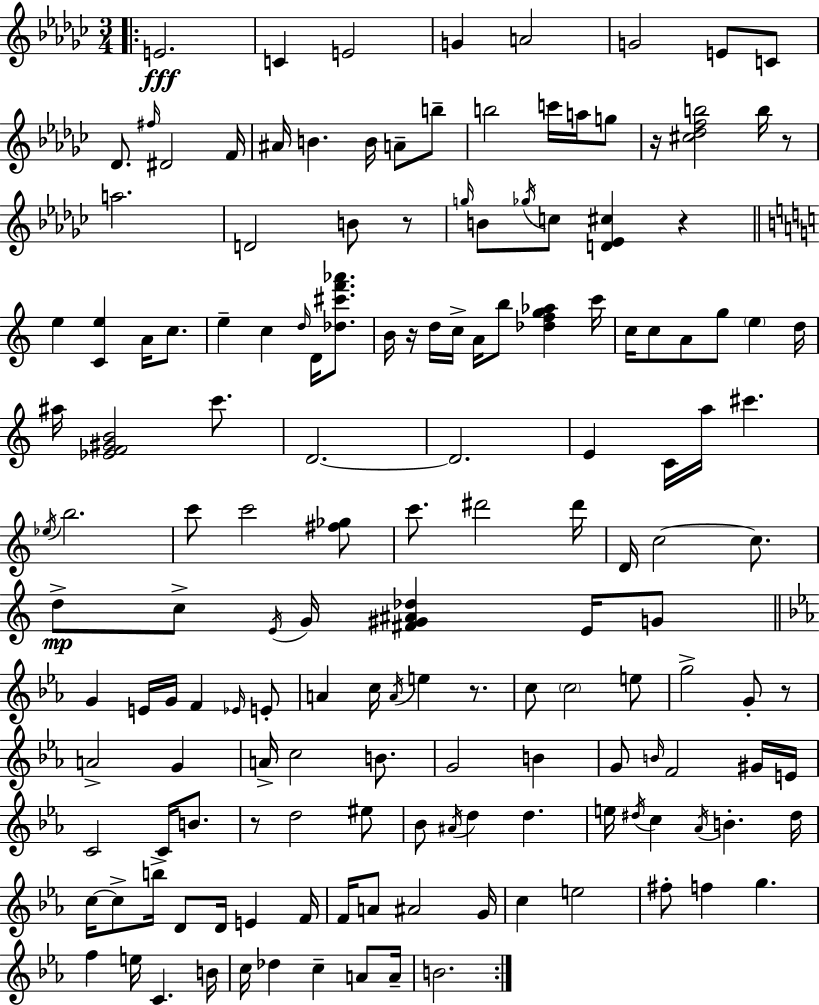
E4/h. C4/q E4/h G4/q A4/h G4/h E4/e C4/e Db4/e. {F#5/s} D#4/h F4/s A#4/s B4/q. B4/s A4/e B5/e B5/h C6/s A5/s G5/e R/s [C#5,Db5,F5,B5]/h B5/s R/e A5/h. D4/h B4/e R/e {G5/s} B4/e {Gb5/s} C5/e [D4,Eb4,C#5]/q R/q E5/q [C4,E5]/q A4/s C5/e. E5/q C5/q {D5/s} D4/s [Db5,C#6,F6,Ab6]/e. B4/s R/s D5/s C5/s A4/s B5/e [Db5,F5,G5,Ab5]/q C6/s C5/s C5/e A4/e G5/e E5/q D5/s A#5/s [Eb4,F4,G#4,B4]/h C6/e. D4/h. D4/h. E4/q C4/s A5/s C#6/q. {Eb5/s} B5/h. C6/e C6/h [F#5,Gb5]/e C6/e. D#6/h D#6/s D4/s C5/h C5/e. D5/e C5/e {E4/s} G4/s [F#4,G#4,A#4,Db5]/q E4/s G4/e G4/q E4/s G4/s F4/q {Eb4/s} E4/e A4/q C5/s {A4/s} E5/q R/e. C5/e C5/h E5/e G5/h G4/e R/e A4/h G4/q A4/s C5/h B4/e. G4/h B4/q G4/e {B4/s} F4/h G#4/s E4/s C4/h C4/s B4/e. R/e D5/h E#5/e Bb4/e {A#4/s} D5/q D5/q. E5/s {D#5/s} C5/q {Ab4/s} B4/q. D#5/s C5/s C5/e B5/s D4/e D4/s E4/q F4/s F4/s A4/e A#4/h G4/s C5/q E5/h F#5/e F5/q G5/q. F5/q E5/s C4/q. B4/s C5/s Db5/q C5/q A4/e A4/s B4/h.